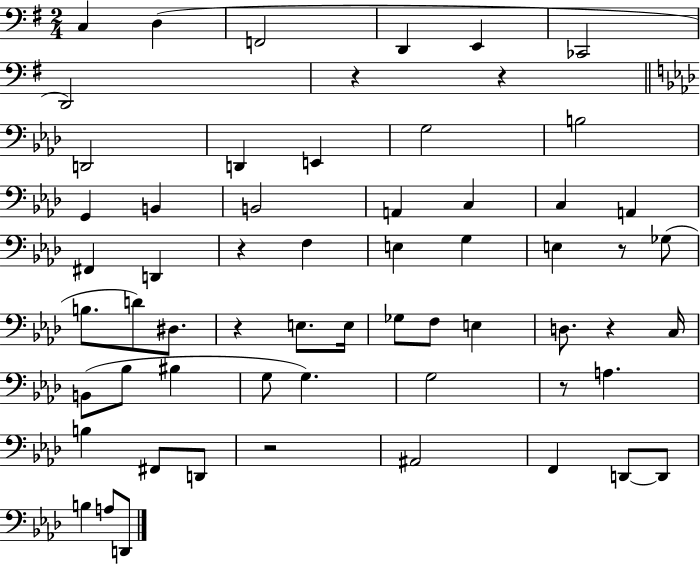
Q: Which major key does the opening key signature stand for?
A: G major